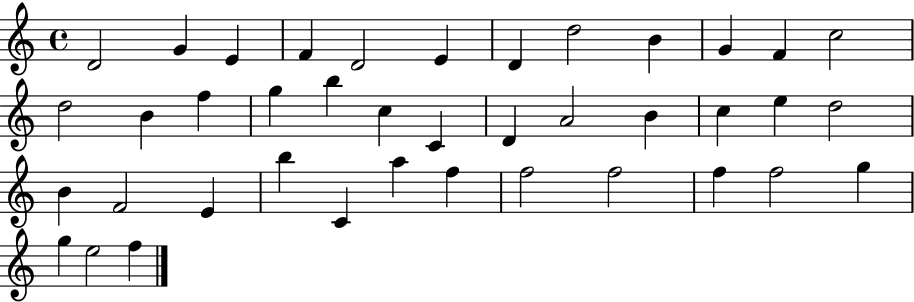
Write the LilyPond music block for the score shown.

{
  \clef treble
  \time 4/4
  \defaultTimeSignature
  \key c \major
  d'2 g'4 e'4 | f'4 d'2 e'4 | d'4 d''2 b'4 | g'4 f'4 c''2 | \break d''2 b'4 f''4 | g''4 b''4 c''4 c'4 | d'4 a'2 b'4 | c''4 e''4 d''2 | \break b'4 f'2 e'4 | b''4 c'4 a''4 f''4 | f''2 f''2 | f''4 f''2 g''4 | \break g''4 e''2 f''4 | \bar "|."
}